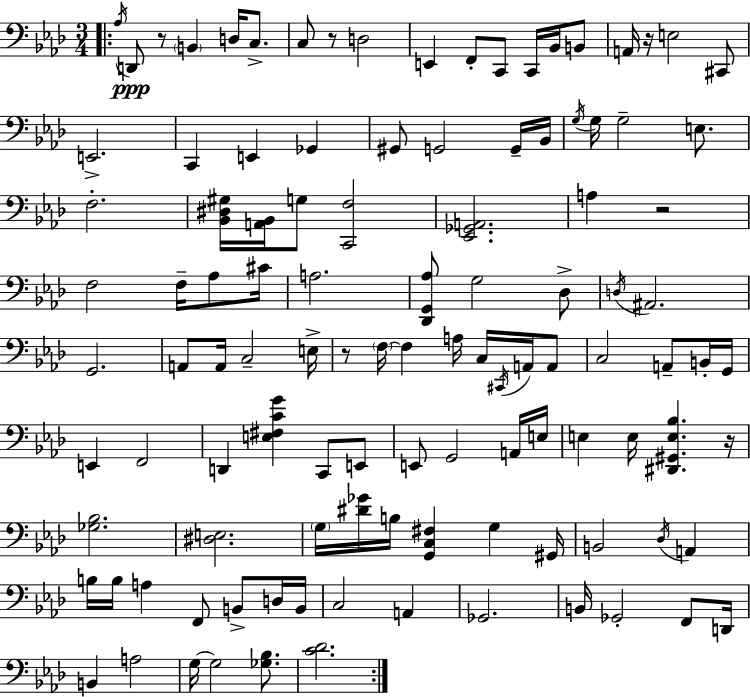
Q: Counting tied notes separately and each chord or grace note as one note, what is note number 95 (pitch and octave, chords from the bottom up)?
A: Gb2